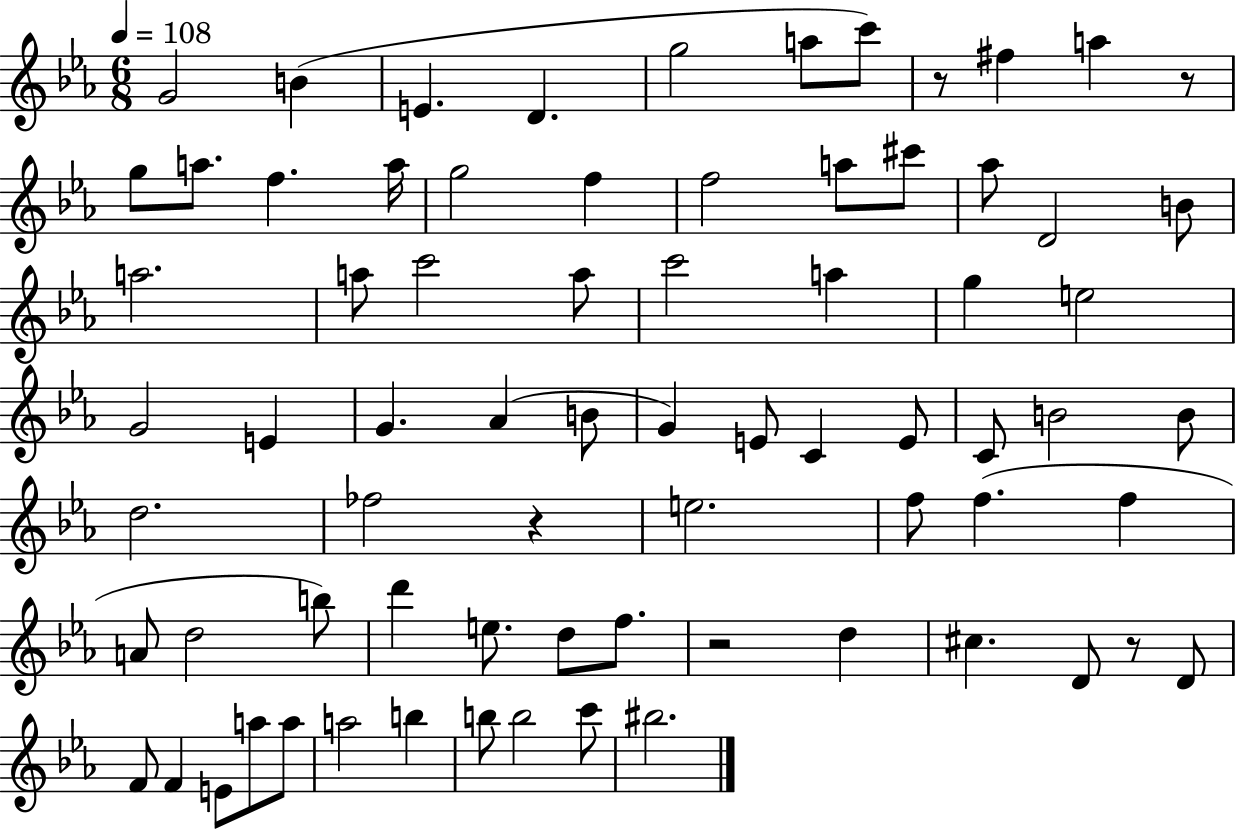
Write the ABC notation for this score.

X:1
T:
M:6/8
L:1/8
Q:1/4=108
K:Eb
G4 (=B2 | =E3 D3 | g4 =a c') | z ^f2 =a2 z |
g =a3/2 f3 =a/2 | g4 f2 | f4 =a ^c' | a D4 =B |
=a6 | =a c'4 =a | c'4 =a2 | g2 =e4 |
G4 =E2 | G3 (A2 =B | G2) =E C2 =E | C =B4 =B |
d6 | _f4 z2 | =e6 | f (f3 f2 |
=A d4 =b) | d'2 =e3/2 d f3/2 | z4 d2 | ^c3 D z D |
F F2 =E =a =a | =a4 =b2 | =b =b4 c' | ^b6 |]